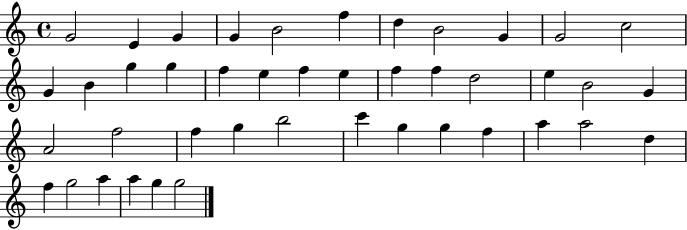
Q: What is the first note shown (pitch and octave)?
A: G4